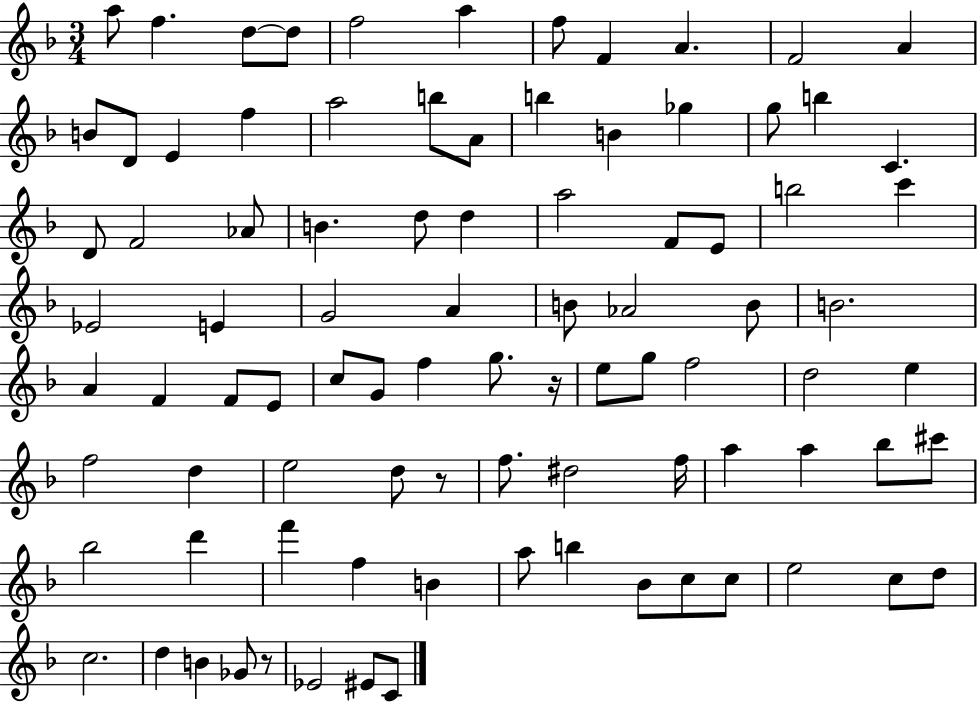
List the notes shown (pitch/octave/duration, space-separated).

A5/e F5/q. D5/e D5/e F5/h A5/q F5/e F4/q A4/q. F4/h A4/q B4/e D4/e E4/q F5/q A5/h B5/e A4/e B5/q B4/q Gb5/q G5/e B5/q C4/q. D4/e F4/h Ab4/e B4/q. D5/e D5/q A5/h F4/e E4/e B5/h C6/q Eb4/h E4/q G4/h A4/q B4/e Ab4/h B4/e B4/h. A4/q F4/q F4/e E4/e C5/e G4/e F5/q G5/e. R/s E5/e G5/e F5/h D5/h E5/q F5/h D5/q E5/h D5/e R/e F5/e. D#5/h F5/s A5/q A5/q Bb5/e C#6/e Bb5/h D6/q F6/q F5/q B4/q A5/e B5/q Bb4/e C5/e C5/e E5/h C5/e D5/e C5/h. D5/q B4/q Gb4/e R/e Eb4/h E#4/e C4/e